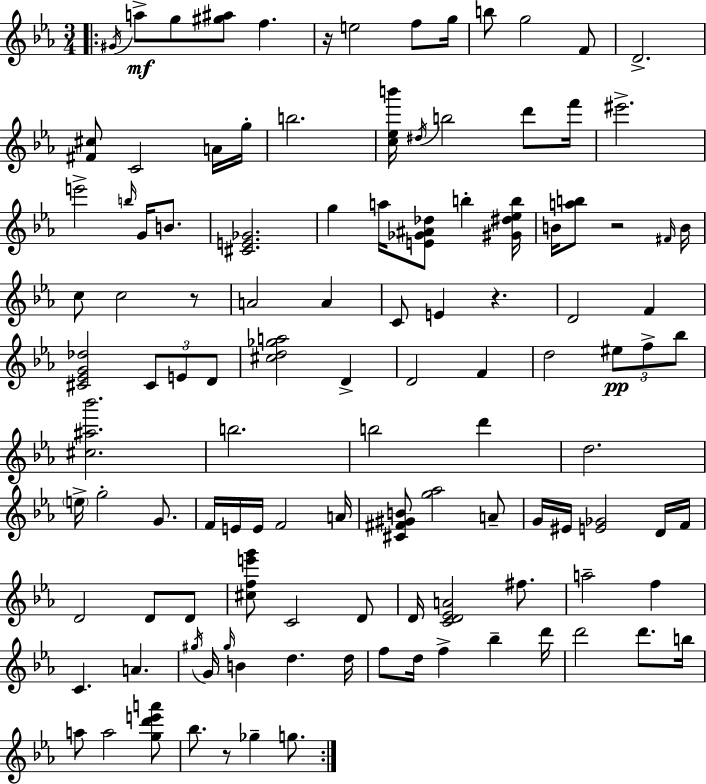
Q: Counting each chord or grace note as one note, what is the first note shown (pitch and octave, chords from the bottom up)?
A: G#4